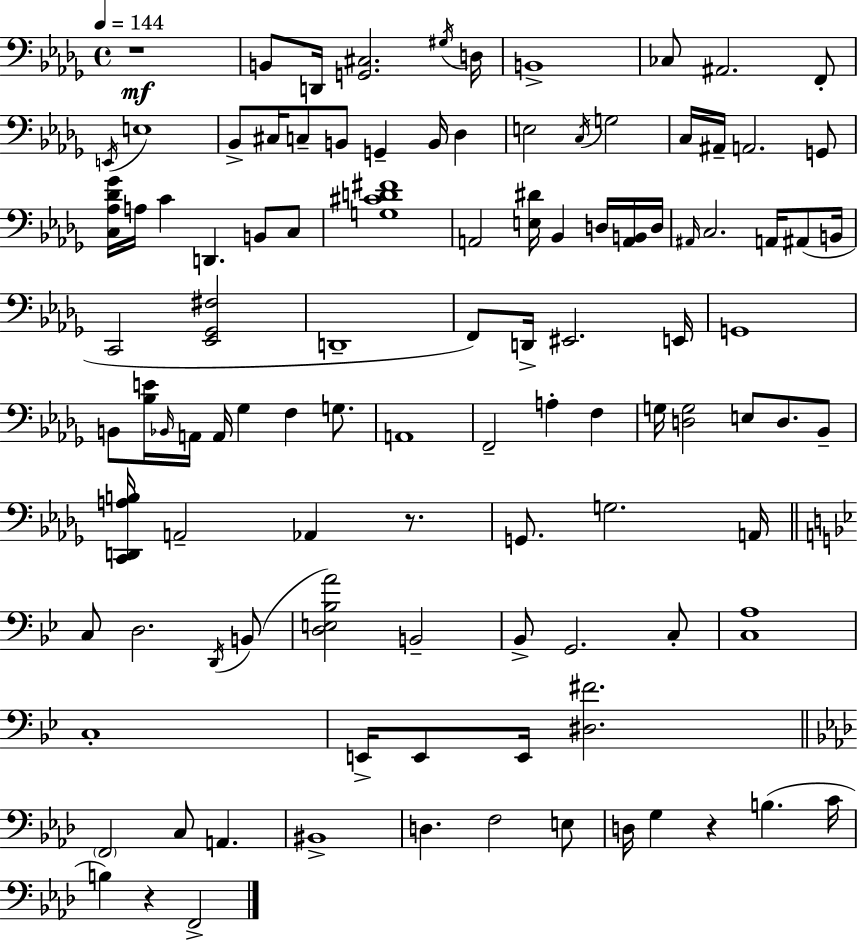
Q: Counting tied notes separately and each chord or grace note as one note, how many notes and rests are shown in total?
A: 106